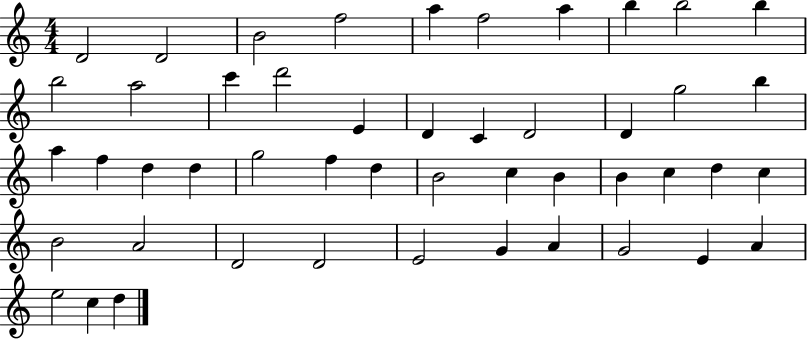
{
  \clef treble
  \numericTimeSignature
  \time 4/4
  \key c \major
  d'2 d'2 | b'2 f''2 | a''4 f''2 a''4 | b''4 b''2 b''4 | \break b''2 a''2 | c'''4 d'''2 e'4 | d'4 c'4 d'2 | d'4 g''2 b''4 | \break a''4 f''4 d''4 d''4 | g''2 f''4 d''4 | b'2 c''4 b'4 | b'4 c''4 d''4 c''4 | \break b'2 a'2 | d'2 d'2 | e'2 g'4 a'4 | g'2 e'4 a'4 | \break e''2 c''4 d''4 | \bar "|."
}